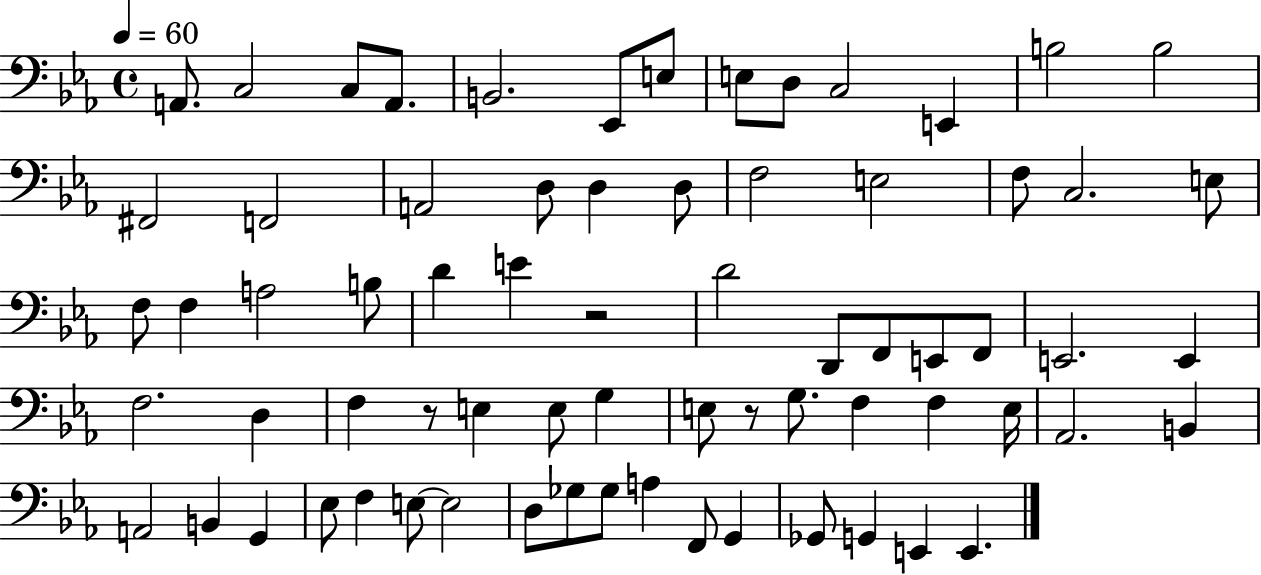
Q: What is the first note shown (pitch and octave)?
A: A2